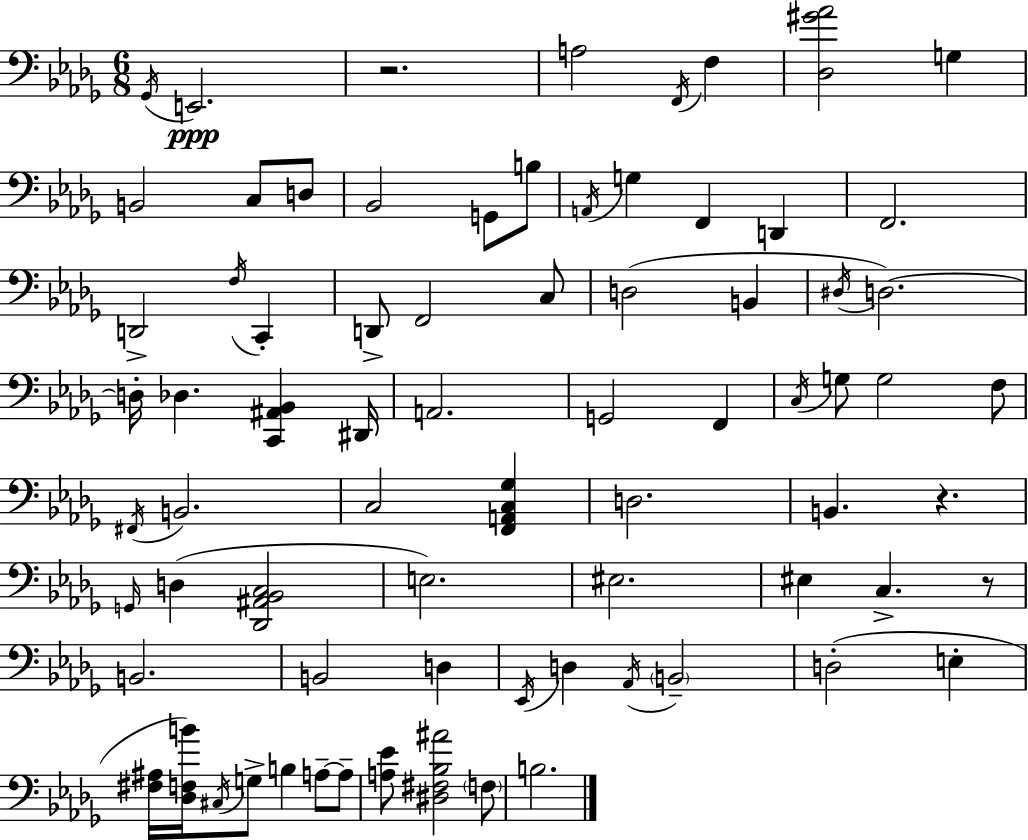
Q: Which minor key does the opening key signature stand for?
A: Bb minor